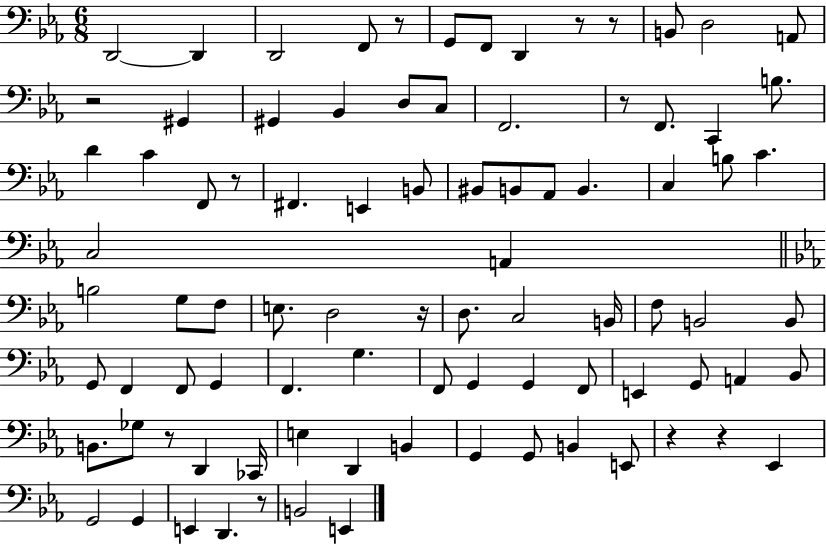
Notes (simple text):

D2/h D2/q D2/h F2/e R/e G2/e F2/e D2/q R/e R/e B2/e D3/h A2/e R/h G#2/q G#2/q Bb2/q D3/e C3/e F2/h. R/e F2/e. C2/q B3/e. D4/q C4/q F2/e R/e F#2/q. E2/q B2/e B#2/e B2/e Ab2/e B2/q. C3/q B3/e C4/q. C3/h A2/q B3/h G3/e F3/e E3/e. D3/h R/s D3/e. C3/h B2/s F3/e B2/h B2/e G2/e F2/q F2/e G2/q F2/q. G3/q. F2/e G2/q G2/q F2/e E2/q G2/e A2/q Bb2/e B2/e. Gb3/e R/e D2/q Cb2/s E3/q D2/q B2/q G2/q G2/e B2/q E2/e R/q R/q Eb2/q G2/h G2/q E2/q D2/q. R/e B2/h E2/q